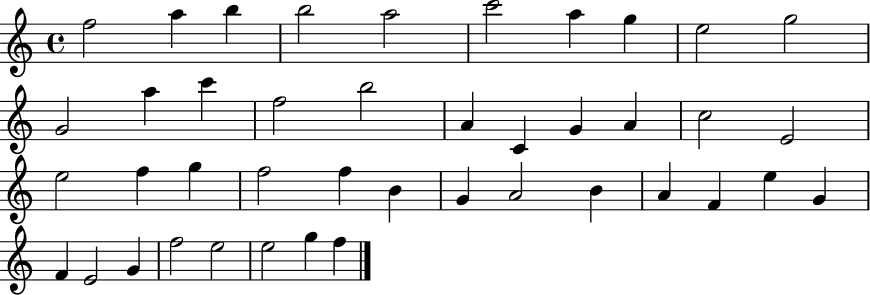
X:1
T:
M:C
L:1/8
K:C
f4 a2 b2 | b4 a4 | c'4 a2 g2 | e4 g4 |
G4 a2 c'2 | f4 b4 | A2 C2 G2 A2 | c4 E4 |
e4 f2 g2 | f4 f2 B2 | G2 A4 B2 | A2 F2 e2 G2 |
F2 E4 G2 | f4 e4 | e4 g2 f2 |]